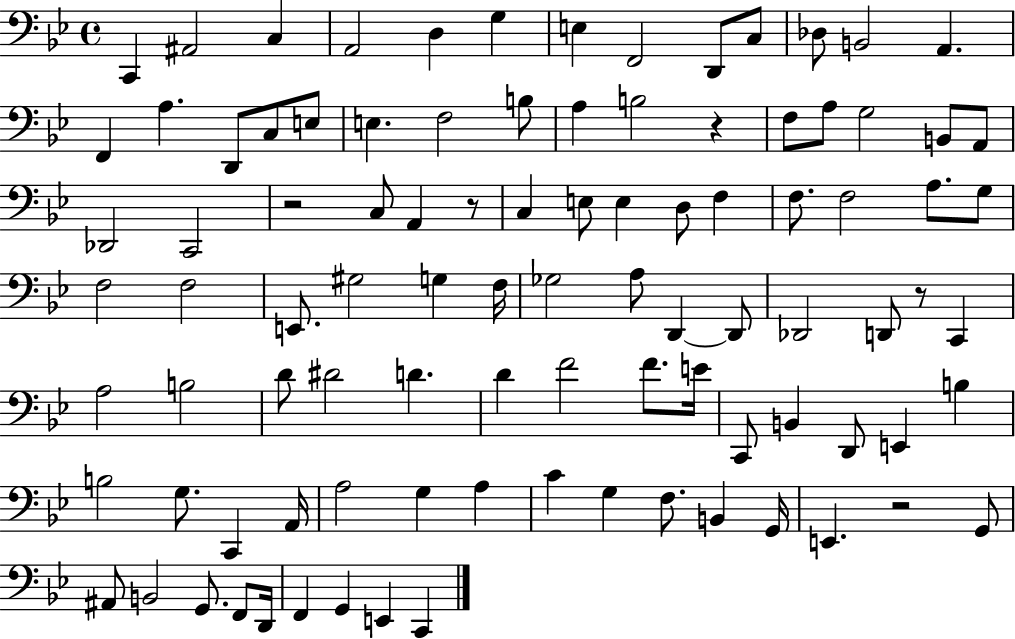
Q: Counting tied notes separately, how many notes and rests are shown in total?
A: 96